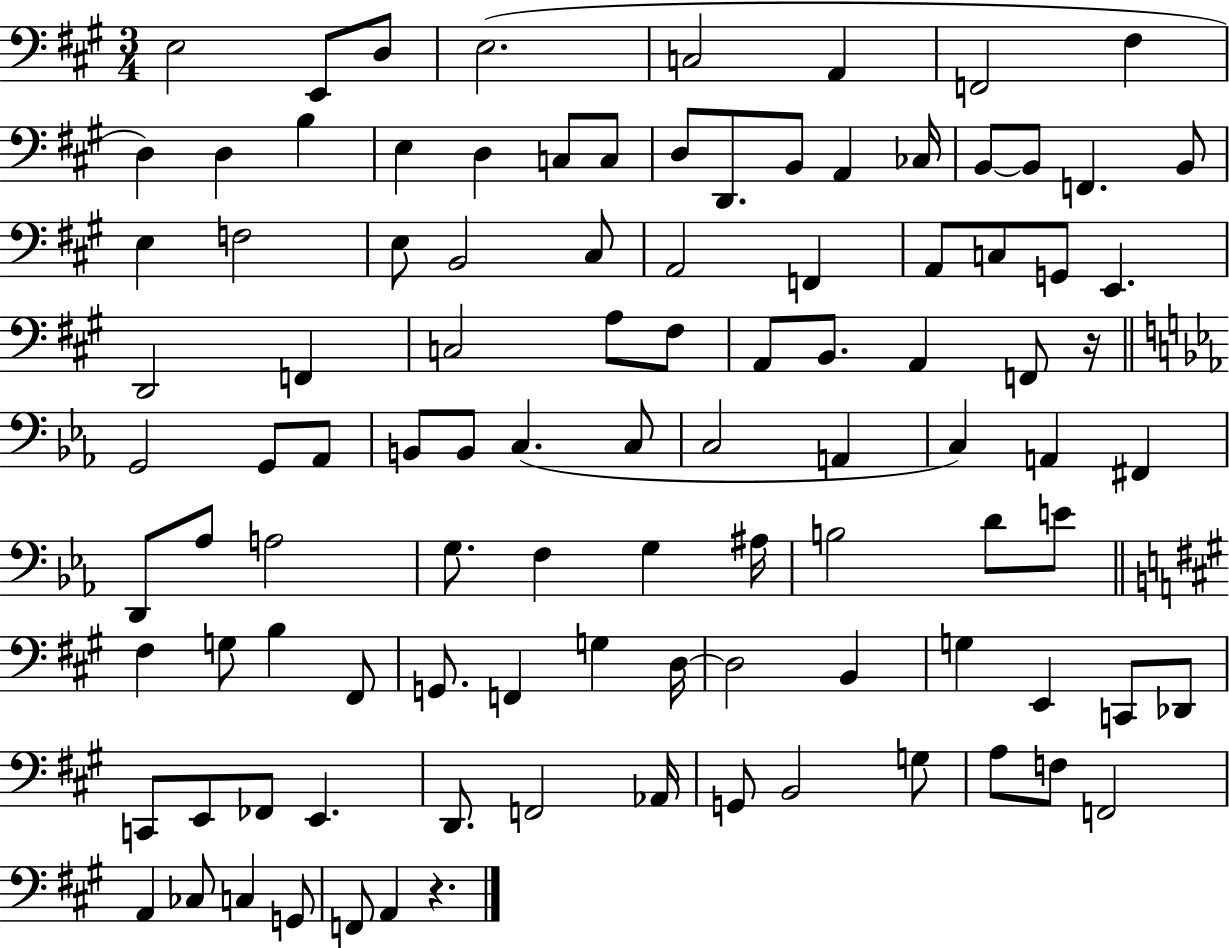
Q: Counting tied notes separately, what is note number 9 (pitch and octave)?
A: D3